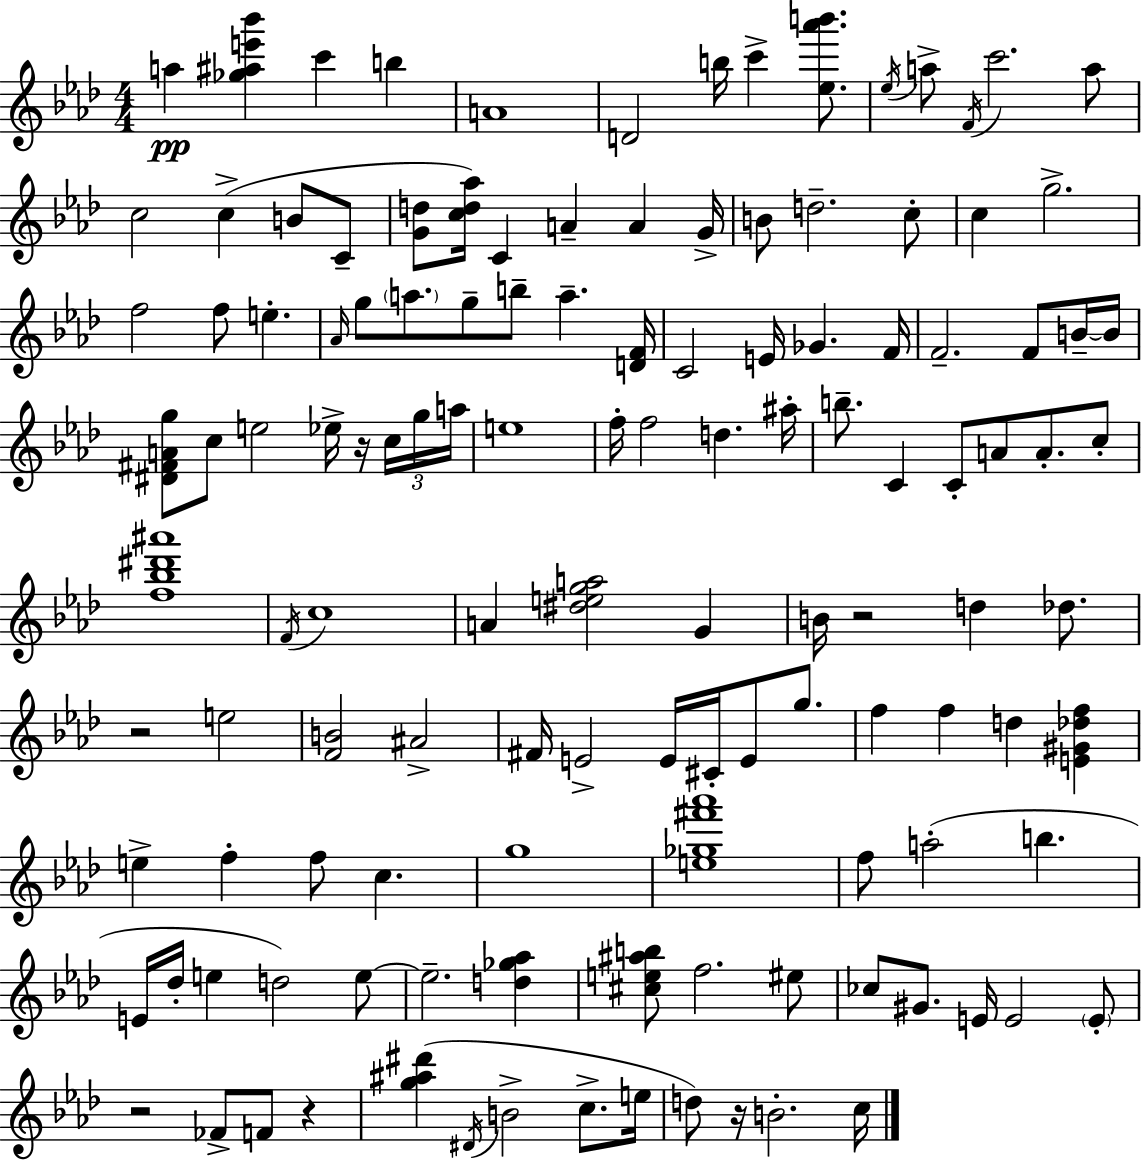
{
  \clef treble
  \numericTimeSignature
  \time 4/4
  \key f \minor
  a''4\pp <ges'' ais'' e''' bes'''>4 c'''4 b''4 | a'1 | d'2 b''16 c'''4-> <ees'' aes''' b'''>8. | \acciaccatura { ees''16 } a''8-> \acciaccatura { f'16 } c'''2. a''8 | \break c''2 c''4->( b'8 c'8-- | <g' d''>8 <c'' d'' aes''>16) c'4 a'4-- a'4 g'16-> | b'8 d''2.-- c''8-. | c''4 g''2.-> | \break f''2 f''8 e''4.-. | \grace { aes'16 } g''8 \parenthesize a''8. g''8-- b''8-- a''4.-- <d' f'>16 | c'2 e'16 ges'4. f'16 | f'2.-- f'8 b'16--~ b'16 | \break <dis' fis' a' g''>8 c''8 e''2 ees''16-> r16 \tuplet 3/2 { c''16 g''16 a''16 } | e''1 | f''16-. f''2 d''4. ais''16-. | b''8.-- c'4 c'8-. a'8 a'8.-. c''8-. | \break <f'' bes'' dis''' ais'''>1 | \acciaccatura { f'16 } c''1 | a'4 <dis'' e'' g'' a''>2 g'4 | b'16 r2 d''4 des''8. | \break r2 e''2 | <f' b'>2 ais'2-> | fis'16 e'2-> e'16 cis'16-. e'8 g''8. | f''4 f''4 d''4 <e' gis' des'' f''>4 | \break e''4-> f''4-. f''8 c''4. | g''1 | <e'' ges'' fis''' aes'''>1 | f''8 a''2-.( b''4. | \break e'16 des''16-. e''4 d''2) e''8~ | e''2.-- <d'' ges'' aes''>4 | <cis'' e'' ais'' b''>8 f''2. eis''8 | ces''8 gis'8. e'16 e'2 \parenthesize e'8-. | \break r2 fes'8-> f'8 r4 | <g'' ais'' dis'''>4( \acciaccatura { dis'16 } b'2-> c''8.-> e''16 | d''8) r16 b'2.-. c''16 | \bar "|."
}